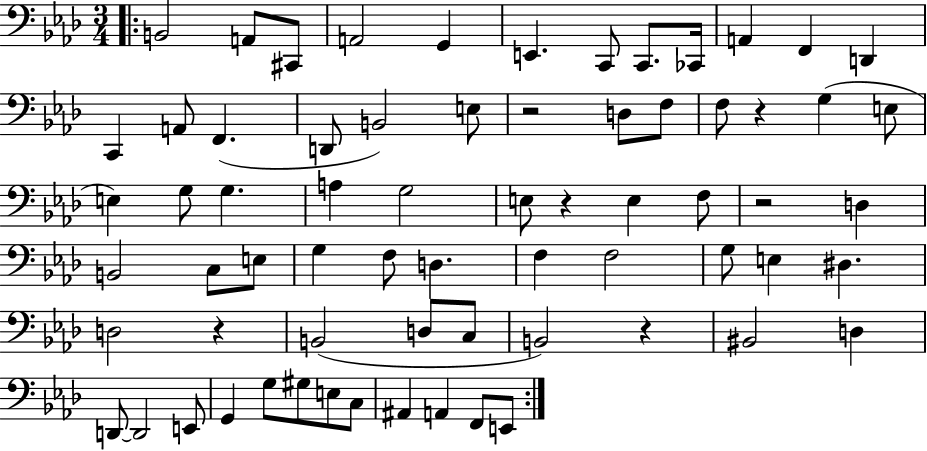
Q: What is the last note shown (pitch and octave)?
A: E2